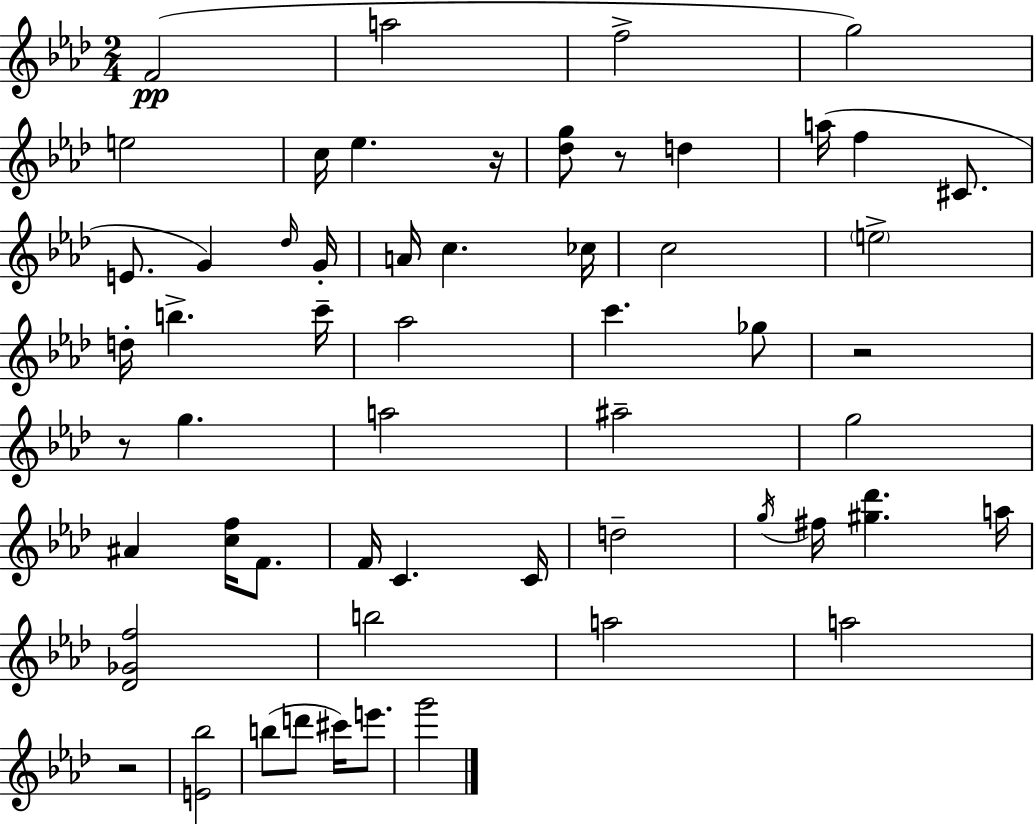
X:1
T:
M:2/4
L:1/8
K:Ab
(!pp!F4 | =a4 | !accent!f4 | g4) |
=e4 | c/2 e3 z/2 | [dg] z =d2 | (=a/2 f2 ^C3/2 |
=E3/2 G2) {d/2} .G/2 | =A/2 c3 _c/2 | c4 | !accent!=e4 |
.=d/2 !accent!=b3 !tenuto!c'/2 | a4 | c'3 _g | z4 |
z g3 | =a4 | !tenuto!^a4 | g4 |
^A2 [cf]/2 F3/2 | F/2 C3 C/2 | !tenuto!=d4 | {/g/2} ^f/2 [^gd']3 =a/2 |
[D_Gf]4 | =b4 | =a4 | =a4 |
z4 | [=Eb]4 | (=b =d' ^c'/2) =e'3/2 | g'4 |]